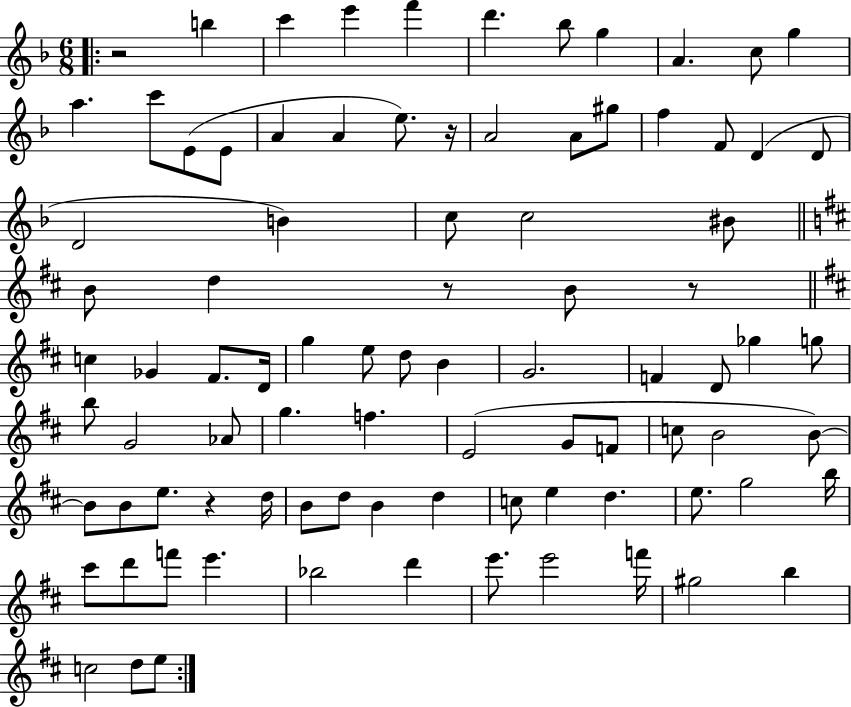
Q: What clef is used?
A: treble